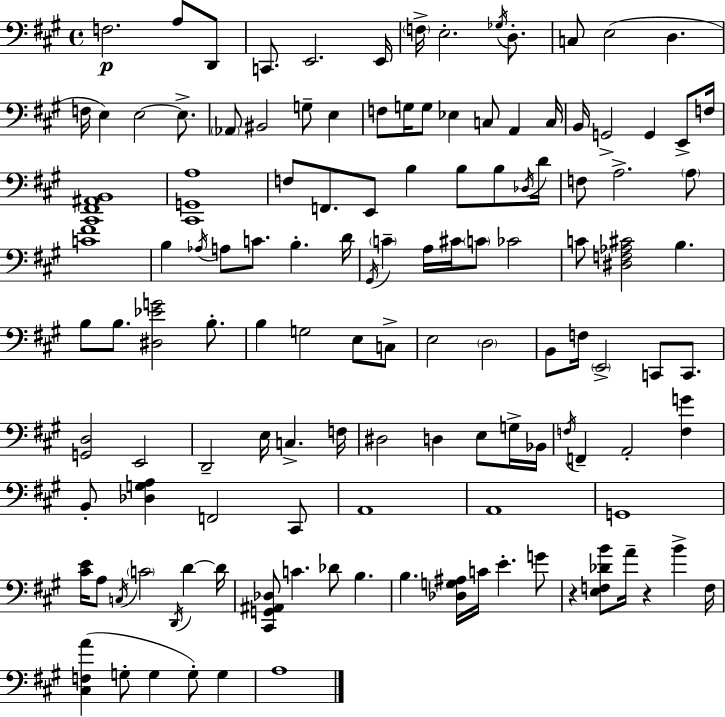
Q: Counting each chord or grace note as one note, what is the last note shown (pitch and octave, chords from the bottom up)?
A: A3